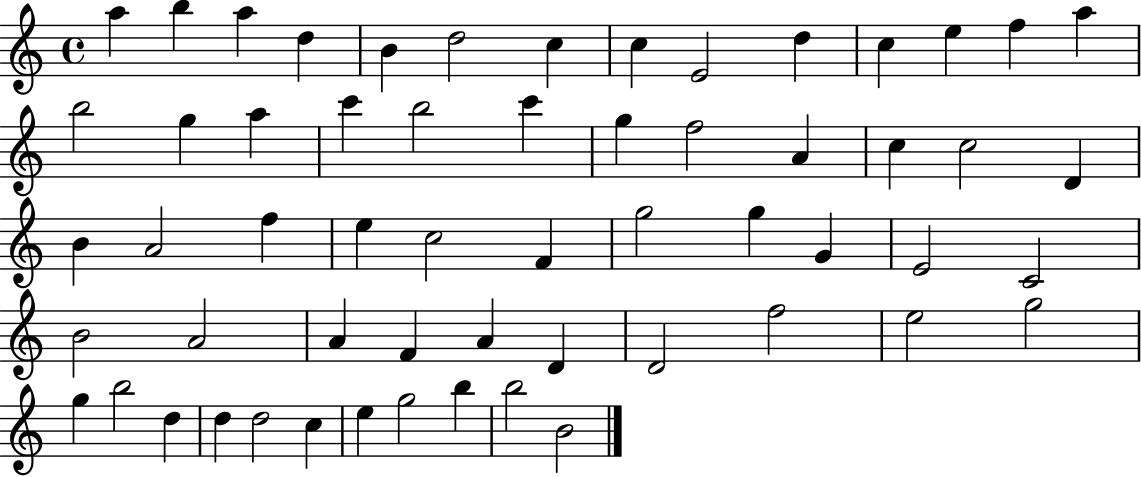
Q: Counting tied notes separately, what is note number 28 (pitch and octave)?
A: A4